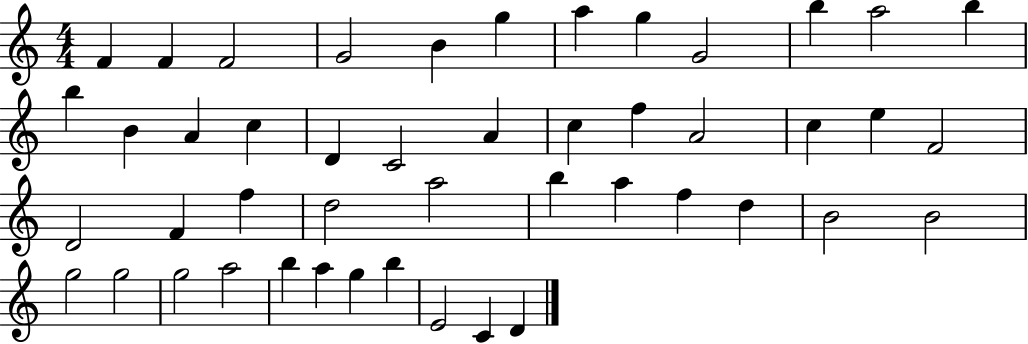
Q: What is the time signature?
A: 4/4